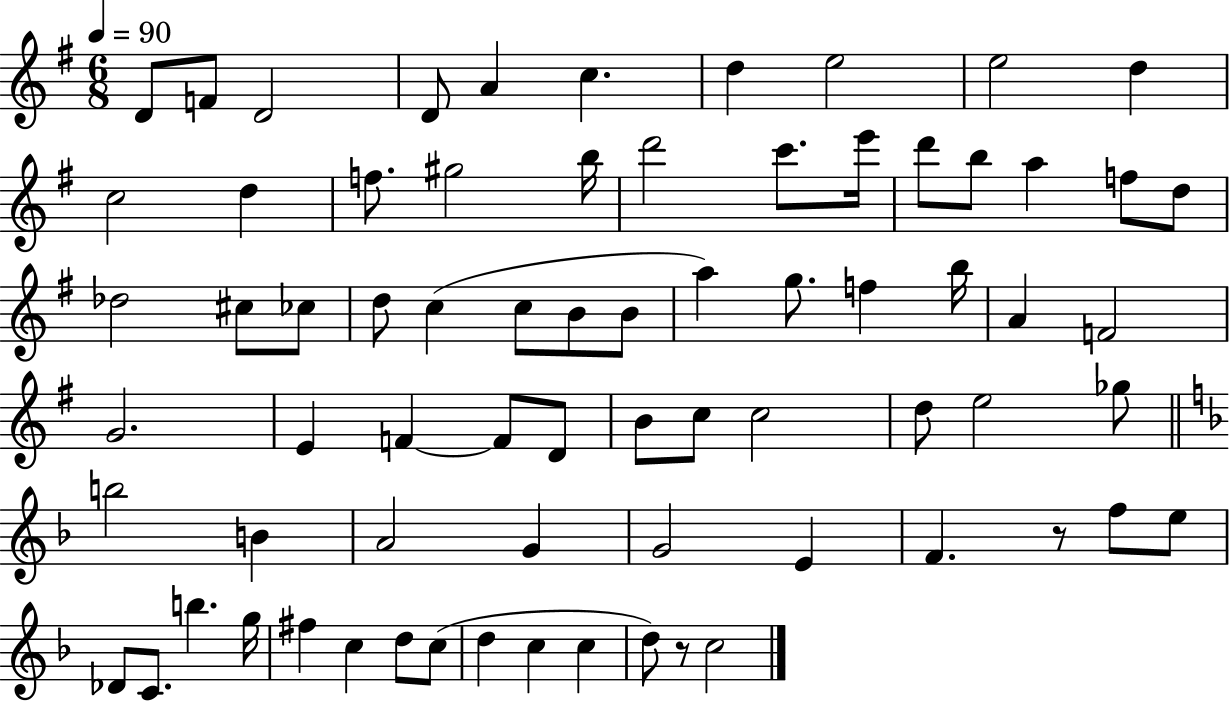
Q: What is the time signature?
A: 6/8